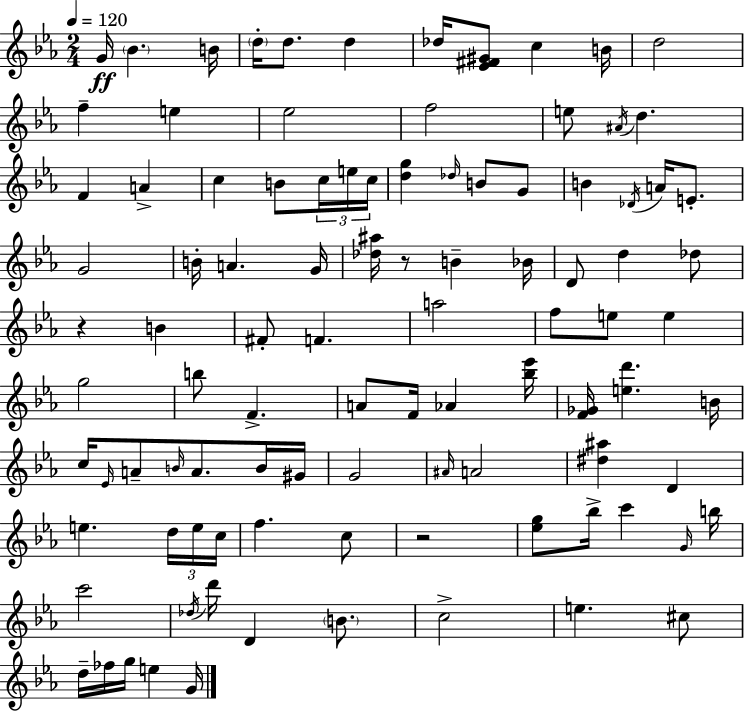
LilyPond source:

{
  \clef treble
  \numericTimeSignature
  \time 2/4
  \key ees \major
  \tempo 4 = 120
  g'16\ff \parenthesize bes'4. b'16 | \parenthesize d''16-. d''8. d''4 | des''16 <ees' fis' gis'>8 c''4 b'16 | d''2 | \break f''4-- e''4 | ees''2 | f''2 | e''8 \acciaccatura { ais'16 } d''4. | \break f'4 a'4-> | c''4 b'8 \tuplet 3/2 { c''16 e''16 c''16 } | <d'' g''>4 \grace { des''16 } b'8 g'8 | b'4 \acciaccatura { des'16 } a'16 e'8.-. | \break g'2 | b'16-. a'4. g'16 | <des'' ais''>16 r8 b'4-- bes'16 | d'8 d''4 des''8 | \break r4 b'4 | fis'8-. f'4. | a''2 | f''8 e''8 e''4 | \break g''2 | b''8 f'4.-> | a'8 f'16 aes'4 <bes'' ees'''>16 | <f' ges'>16 <e'' d'''>4. b'16 | \break c''16 \grace { ees'16 } a'8-- \grace { b'16 } a'8. b'16 gis'16 | g'2 | \grace { ais'16 } a'2 | <dis'' ais''>4 d'4 | \break e''4. \tuplet 3/2 { d''16 e''16 c''16 } | f''4. c''8 | r2 | <ees'' g''>8 bes''16-> c'''4 \grace { g'16 } b''16 | \break c'''2 | \acciaccatura { des''16 } d'''16 d'4 \parenthesize b'8. | c''2-> | e''4. cis''8 | \break d''16-- fes''16 g''16 e''4 g'16 | \bar "|."
}